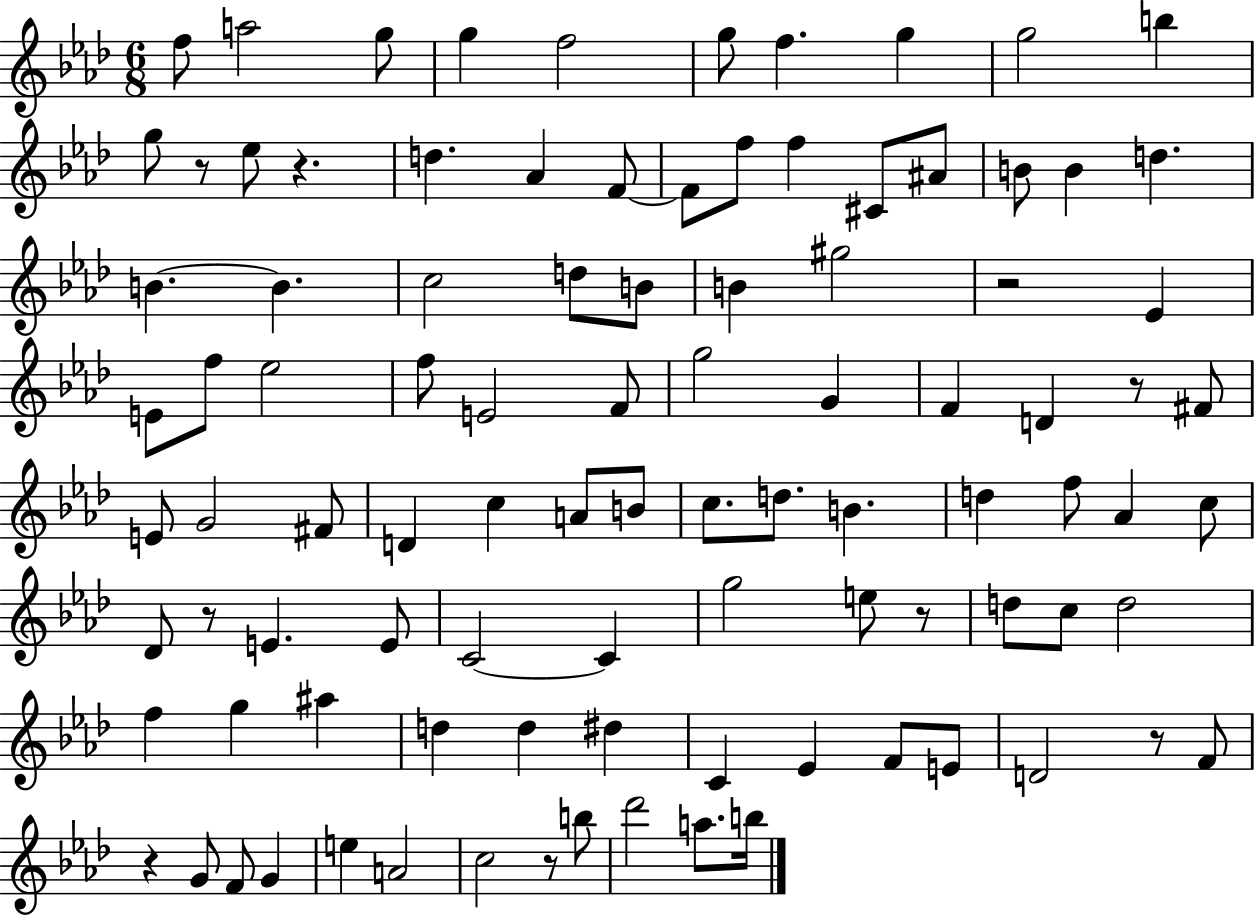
X:1
T:
M:6/8
L:1/8
K:Ab
f =a4 g | g2 f4 | g f3 g2 | g4 =b2 |
g z e z3 | =d3 A2 F- | F f f2 ^C ^A | =B =B2 =d3 |
=B3- =B3 | c4 =d =B | =B2 ^g4 | z4 E2 |
=E f _e4 | f =E4 F | g4 G2 | F2 =D2 z ^F |
=E G4 ^F | =D2 c2 =A =B | c3/2 =d3/2 =B3 | =d2 f A2 c |
D z =E3 =E | C4- C2 | g4 =e z | =d c =d4 |
f2 g2 ^a2 | =d2 =d2 ^d2 | C2 E2 F =E | =D4 z F |
z2 G F G2 | =e2 =A4 | c4 z =b | d'4 =a3/2 =b/2 |]